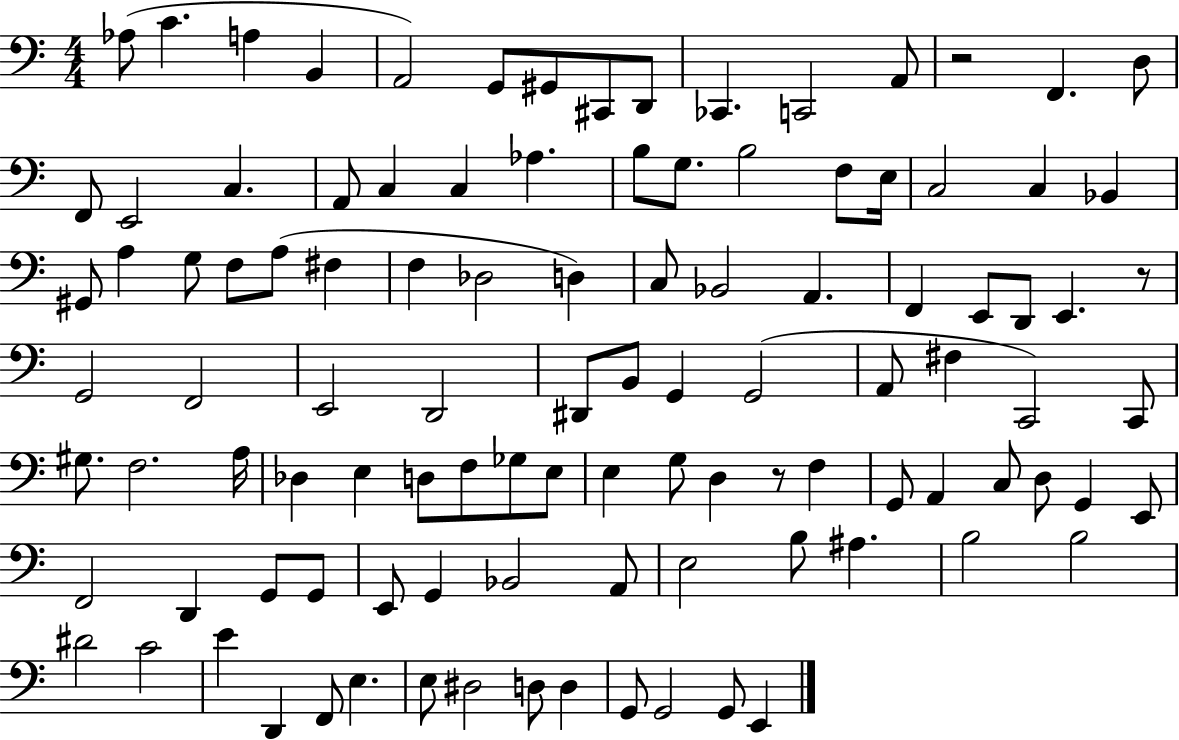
Ab3/e C4/q. A3/q B2/q A2/h G2/e G#2/e C#2/e D2/e Cb2/q. C2/h A2/e R/h F2/q. D3/e F2/e E2/h C3/q. A2/e C3/q C3/q Ab3/q. B3/e G3/e. B3/h F3/e E3/s C3/h C3/q Bb2/q G#2/e A3/q G3/e F3/e A3/e F#3/q F3/q Db3/h D3/q C3/e Bb2/h A2/q. F2/q E2/e D2/e E2/q. R/e G2/h F2/h E2/h D2/h D#2/e B2/e G2/q G2/h A2/e F#3/q C2/h C2/e G#3/e. F3/h. A3/s Db3/q E3/q D3/e F3/e Gb3/e E3/e E3/q G3/e D3/q R/e F3/q G2/e A2/q C3/e D3/e G2/q E2/e F2/h D2/q G2/e G2/e E2/e G2/q Bb2/h A2/e E3/h B3/e A#3/q. B3/h B3/h D#4/h C4/h E4/q D2/q F2/e E3/q. E3/e D#3/h D3/e D3/q G2/e G2/h G2/e E2/q